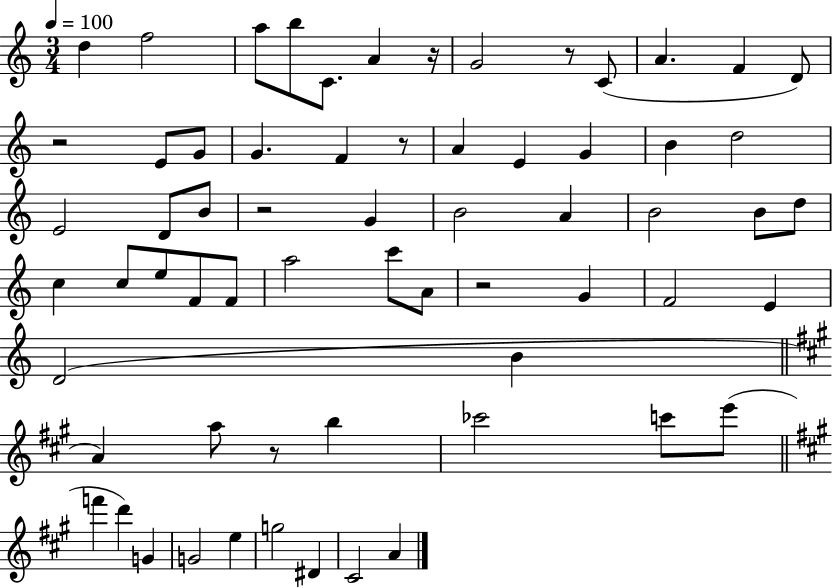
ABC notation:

X:1
T:
M:3/4
L:1/8
Q:1/4=100
K:C
d2 f4 | a b C3/2 A2 z/2 | G4 z (C | A3 F2 D) |
z4 E G | G3 F2 z | A2 E2 G2 | B2 d4 |
E4 D B | z4 G2 | B4 A2 | B4 B d |
c2 c e F F | a4 c' A | z4 G2 | F4 E2 |
(D4 B2 ||
K:A
A2) a z b2 | _c'4 =c' (e' ||
K:A
=f'2 d'2) =G2 | =G4 e2 | =g4 ^D2 | C4 A2 |]